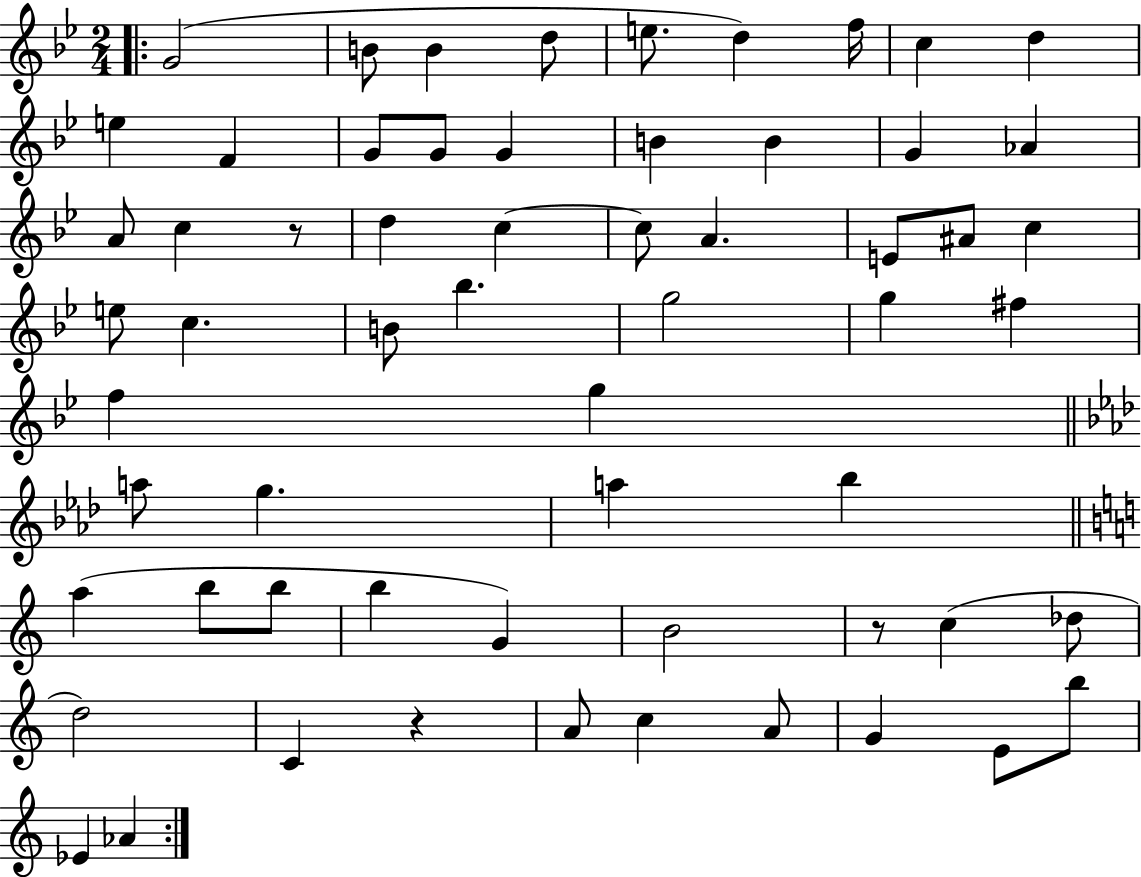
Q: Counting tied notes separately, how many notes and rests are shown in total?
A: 61